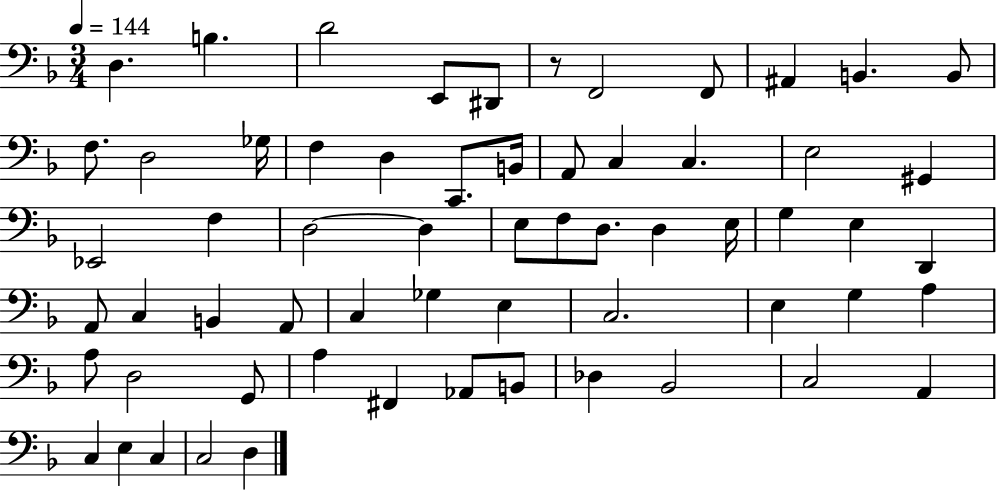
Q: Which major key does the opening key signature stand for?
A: F major